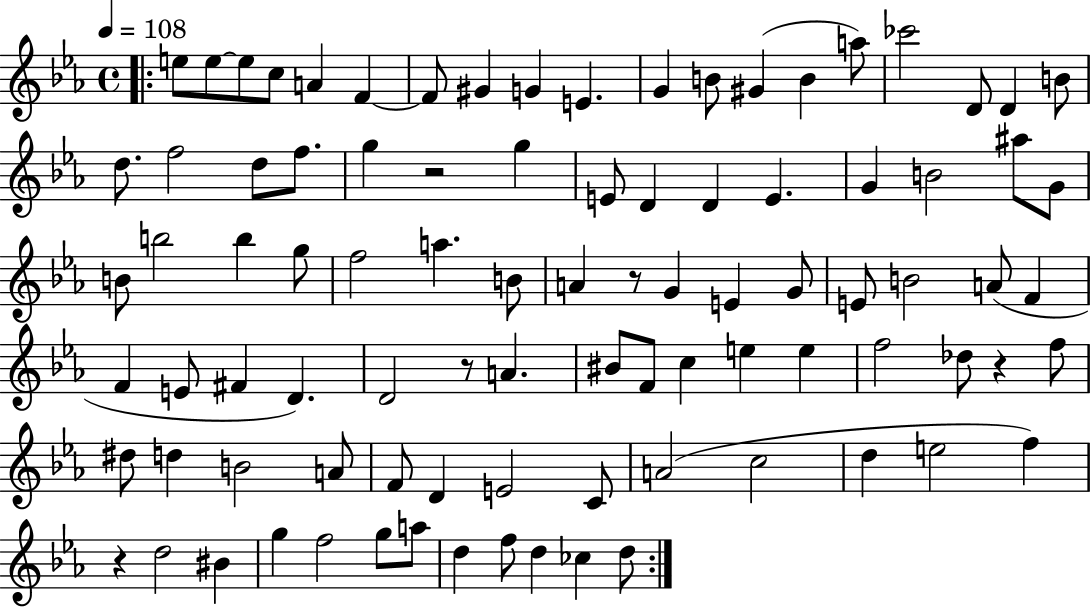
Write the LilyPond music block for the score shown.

{
  \clef treble
  \time 4/4
  \defaultTimeSignature
  \key ees \major
  \tempo 4 = 108
  \repeat volta 2 { \bar ".|:" e''8 e''8~ e''8 c''8 a'4 f'4~ | f'8 gis'4 g'4 e'4. | g'4 b'8 gis'4( b'4 a''8) | ces'''2 d'8 d'4 b'8 | \break d''8. f''2 d''8 f''8. | g''4 r2 g''4 | e'8 d'4 d'4 e'4. | g'4 b'2 ais''8 g'8 | \break b'8 b''2 b''4 g''8 | f''2 a''4. b'8 | a'4 r8 g'4 e'4 g'8 | e'8 b'2 a'8( f'4 | \break f'4 e'8 fis'4 d'4.) | d'2 r8 a'4. | bis'8 f'8 c''4 e''4 e''4 | f''2 des''8 r4 f''8 | \break dis''8 d''4 b'2 a'8 | f'8 d'4 e'2 c'8 | a'2( c''2 | d''4 e''2 f''4) | \break r4 d''2 bis'4 | g''4 f''2 g''8 a''8 | d''4 f''8 d''4 ces''4 d''8 | }
}